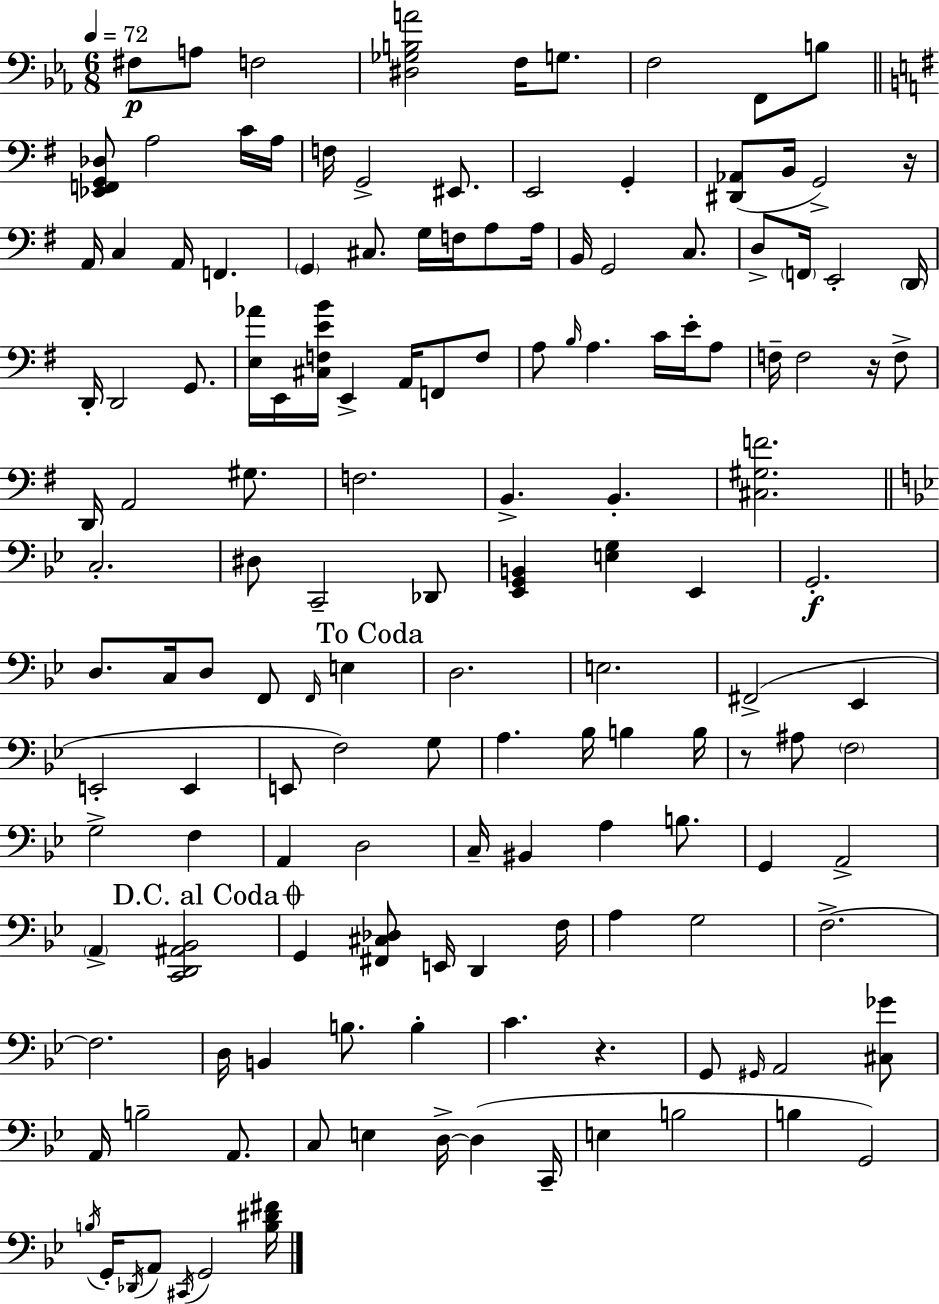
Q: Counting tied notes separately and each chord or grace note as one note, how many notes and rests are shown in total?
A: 146